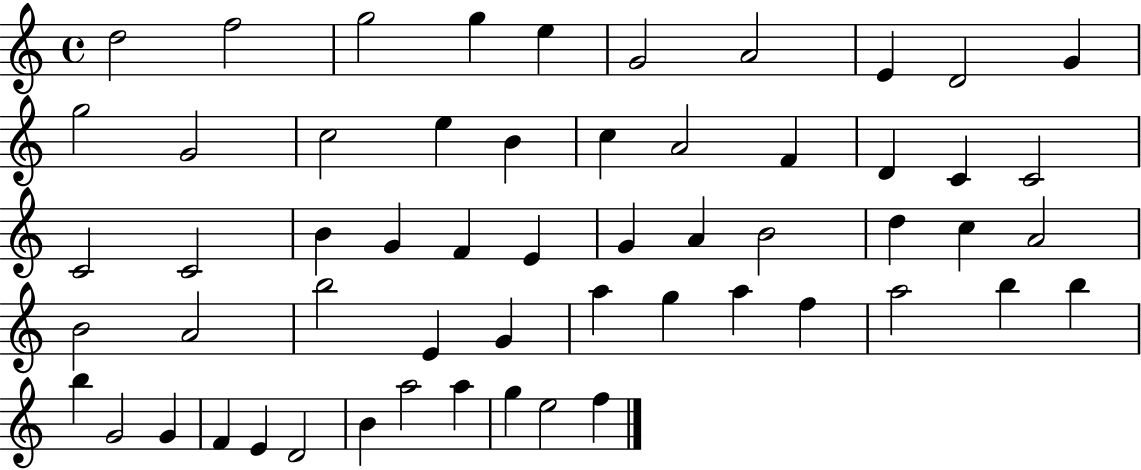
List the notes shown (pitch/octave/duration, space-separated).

D5/h F5/h G5/h G5/q E5/q G4/h A4/h E4/q D4/h G4/q G5/h G4/h C5/h E5/q B4/q C5/q A4/h F4/q D4/q C4/q C4/h C4/h C4/h B4/q G4/q F4/q E4/q G4/q A4/q B4/h D5/q C5/q A4/h B4/h A4/h B5/h E4/q G4/q A5/q G5/q A5/q F5/q A5/h B5/q B5/q B5/q G4/h G4/q F4/q E4/q D4/h B4/q A5/h A5/q G5/q E5/h F5/q